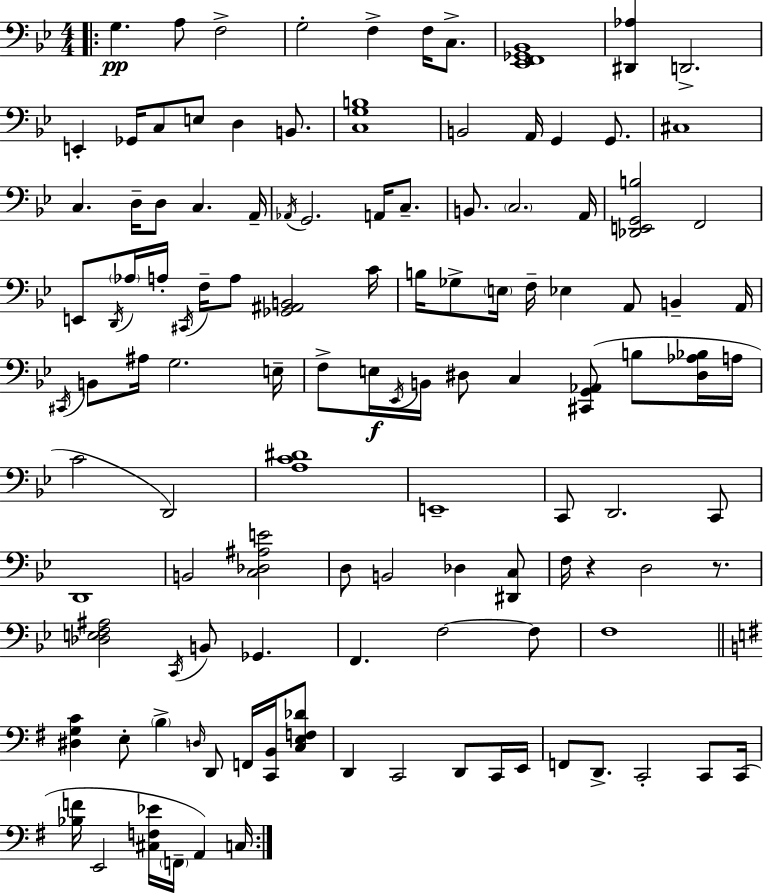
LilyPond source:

{
  \clef bass
  \numericTimeSignature
  \time 4/4
  \key bes \major
  \repeat volta 2 { \bar ".|:" g4.\pp a8 f2-> | g2-. f4-> f16 c8.-> | <ees, f, ges, bes,>1 | <dis, aes>4 d,2.-> | \break e,4-. ges,16 c8 e8 d4 b,8. | <c g b>1 | b,2 a,16 g,4 g,8. | cis1 | \break c4. d16-- d8 c4. a,16-- | \acciaccatura { aes,16 } g,2. a,16 c8.-- | b,8. \parenthesize c2. a,16 | <des, e, g, b>2 f,2 | \break e,8 \acciaccatura { d,16 } \parenthesize aes16 a16-. \acciaccatura { cis,16 } f16-- a8 <ges, ais, b,>2 c'16 | b16 ges8-> \parenthesize e16 f16-- ees4 a,8 b,4-- a,16 | \acciaccatura { cis,16 } b,8 ais16 g2. e16-- | f8-> e16\f \acciaccatura { ees,16 } b,16 dis8 c4 <cis, g, aes,>8( b8 <dis aes bes>16 a16 | \break c'2 d,2) | <a c' dis'>1 | e,1-- | c,8 d,2. c,8 | \break d,1 | b,2 <c des ais e'>2 | d8 b,2 des4 <dis, c>8 | f16 r4 d2 r8. | \break <des e f ais>2 \acciaccatura { c,16 } b,8 ges,4. | f,4. f2~ f8 | f1 | \bar "||" \break \key g \major <dis g c'>4 e8-. \parenthesize b4-> \grace { d16 } d,8 f,16 <c, b,>16 <c e f des'>8 | d,4 c,2 d,8 c,16 e,16 | f,8 d,8.-> c,2-. c,8 c,16( | <bes f'>16 e,2 <cis f ees'>16 \parenthesize f,16-- a,4) c16 | \break }
}